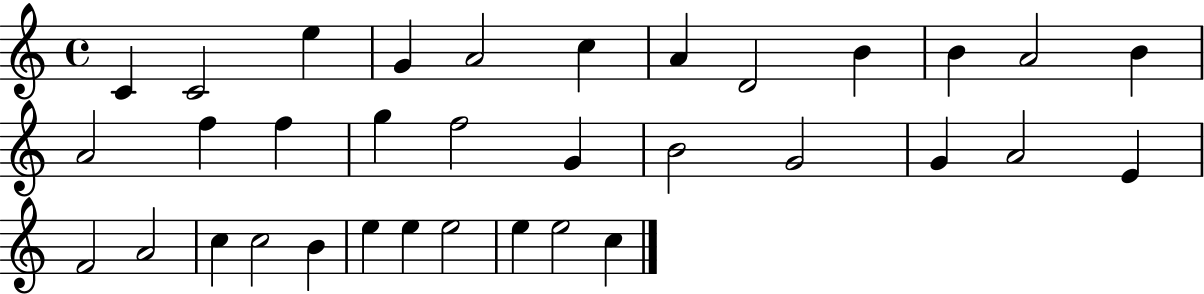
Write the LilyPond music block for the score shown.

{
  \clef treble
  \time 4/4
  \defaultTimeSignature
  \key c \major
  c'4 c'2 e''4 | g'4 a'2 c''4 | a'4 d'2 b'4 | b'4 a'2 b'4 | \break a'2 f''4 f''4 | g''4 f''2 g'4 | b'2 g'2 | g'4 a'2 e'4 | \break f'2 a'2 | c''4 c''2 b'4 | e''4 e''4 e''2 | e''4 e''2 c''4 | \break \bar "|."
}